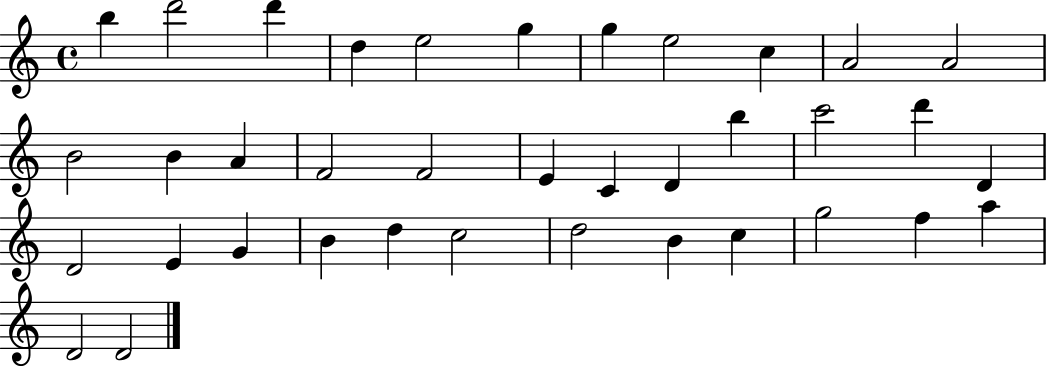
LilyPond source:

{
  \clef treble
  \time 4/4
  \defaultTimeSignature
  \key c \major
  b''4 d'''2 d'''4 | d''4 e''2 g''4 | g''4 e''2 c''4 | a'2 a'2 | \break b'2 b'4 a'4 | f'2 f'2 | e'4 c'4 d'4 b''4 | c'''2 d'''4 d'4 | \break d'2 e'4 g'4 | b'4 d''4 c''2 | d''2 b'4 c''4 | g''2 f''4 a''4 | \break d'2 d'2 | \bar "|."
}